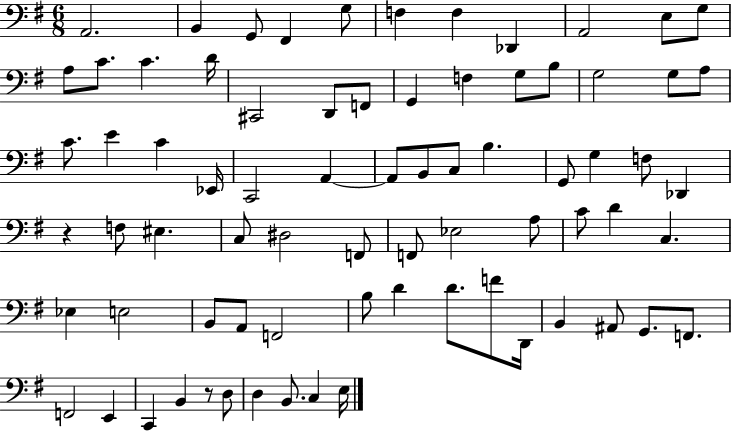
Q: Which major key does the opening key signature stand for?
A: G major